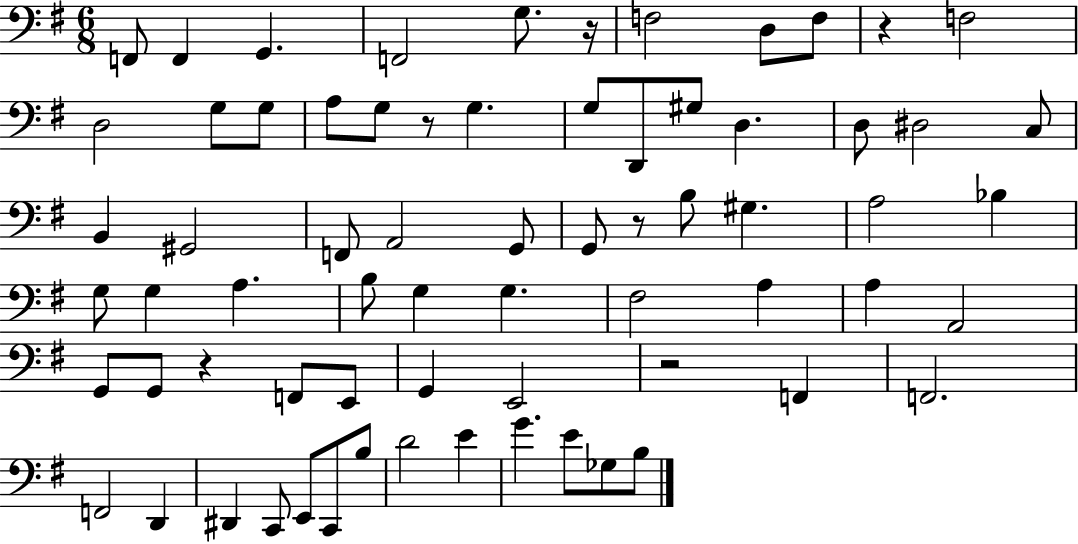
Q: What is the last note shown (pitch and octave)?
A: B3